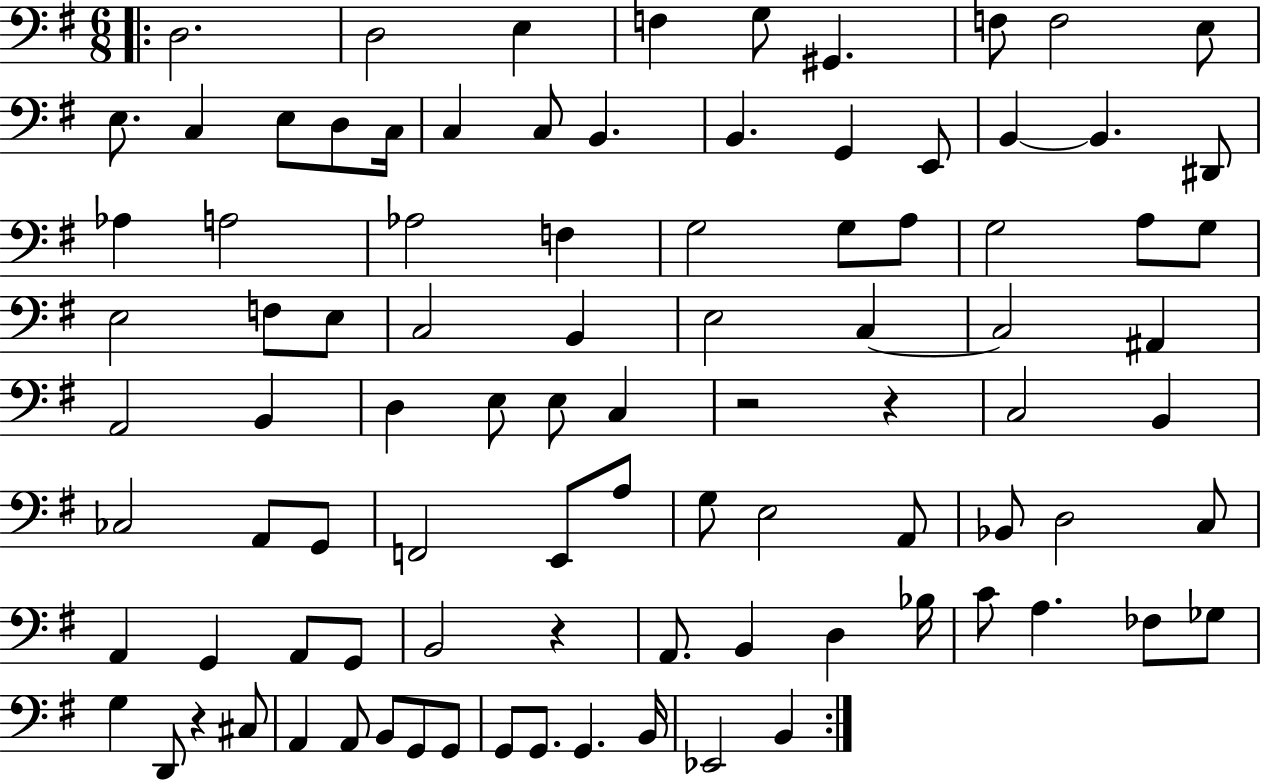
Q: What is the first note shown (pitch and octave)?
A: D3